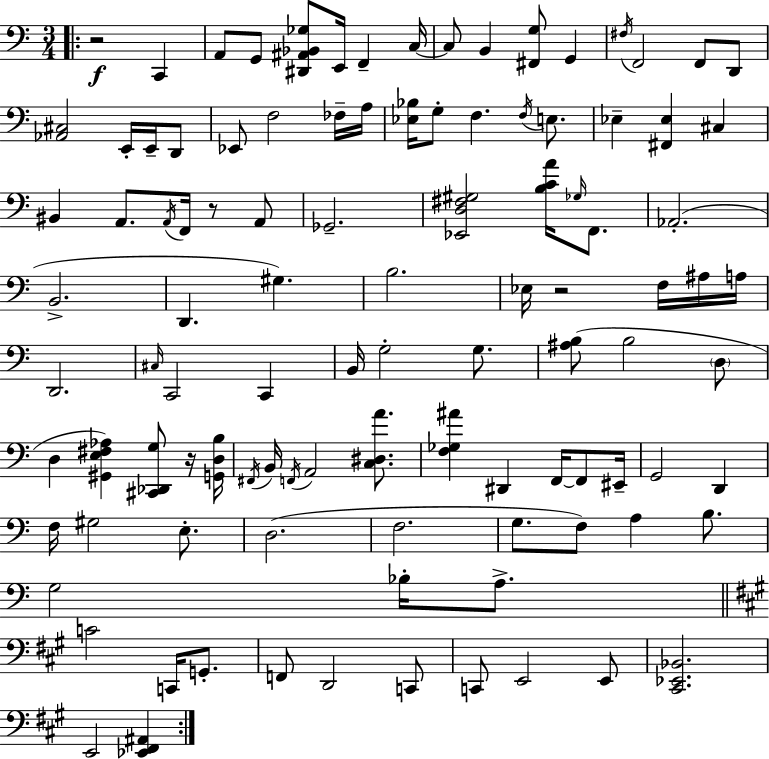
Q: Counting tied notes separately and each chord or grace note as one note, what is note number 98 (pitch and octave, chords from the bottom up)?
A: [C#2,Eb2,Bb2]